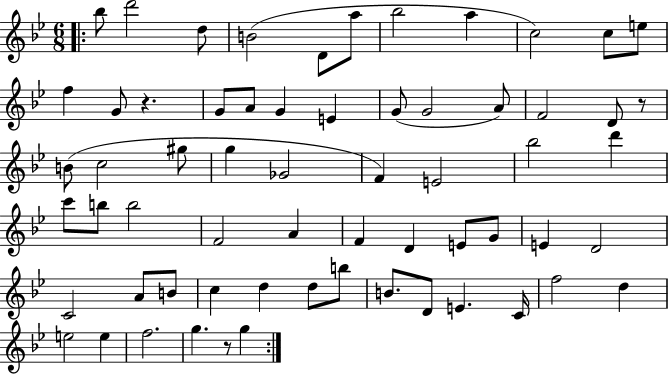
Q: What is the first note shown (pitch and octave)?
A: Bb5